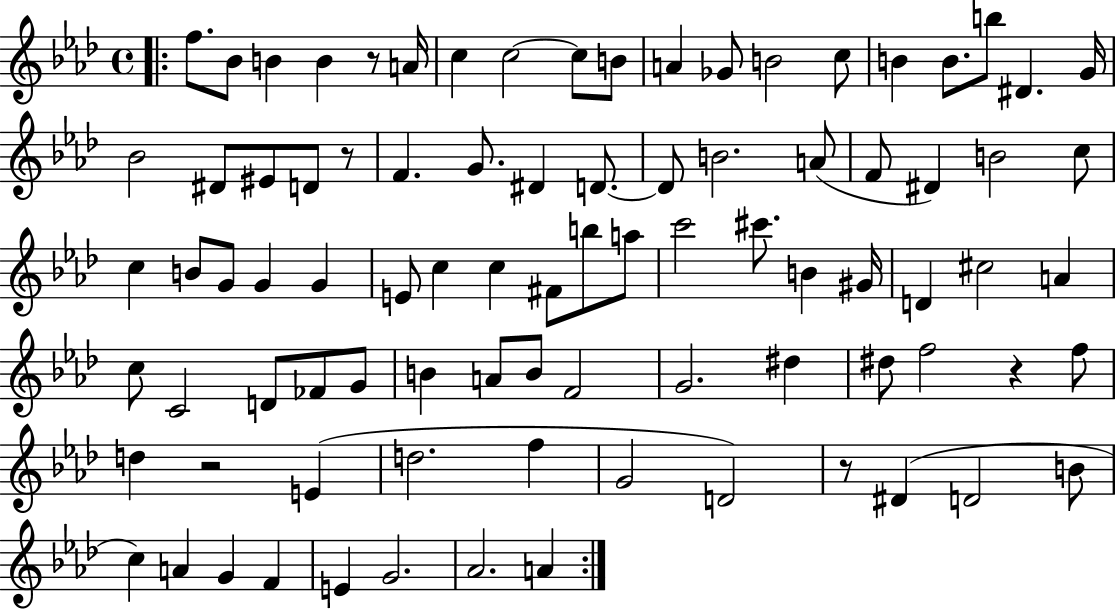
{
  \clef treble
  \time 4/4
  \defaultTimeSignature
  \key aes \major
  \repeat volta 2 { \bar ".|:" f''8. bes'8 b'4 b'4 r8 a'16 | c''4 c''2~ c''8 b'8 | a'4 ges'8 b'2 c''8 | b'4 b'8. b''8 dis'4. g'16 | \break bes'2 dis'8 eis'8 d'8 r8 | f'4. g'8. dis'4 d'8.~ | d'8 b'2. a'8( | f'8 dis'4) b'2 c''8 | \break c''4 b'8 g'8 g'4 g'4 | e'8 c''4 c''4 fis'8 b''8 a''8 | c'''2 cis'''8. b'4 gis'16 | d'4 cis''2 a'4 | \break c''8 c'2 d'8 fes'8 g'8 | b'4 a'8 b'8 f'2 | g'2. dis''4 | dis''8 f''2 r4 f''8 | \break d''4 r2 e'4( | d''2. f''4 | g'2 d'2) | r8 dis'4( d'2 b'8 | \break c''4) a'4 g'4 f'4 | e'4 g'2. | aes'2. a'4 | }
}